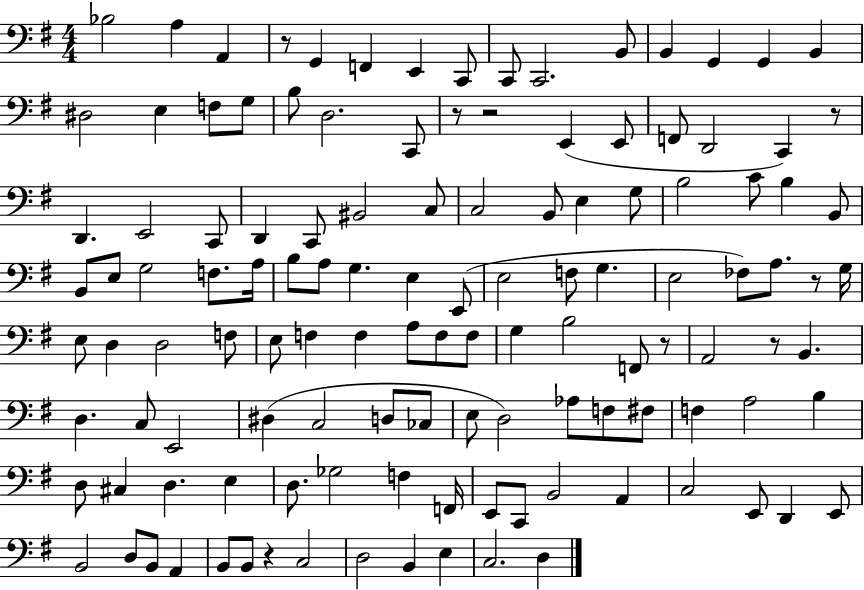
{
  \clef bass
  \numericTimeSignature
  \time 4/4
  \key g \major
  bes2 a4 a,4 | r8 g,4 f,4 e,4 c,8 | c,8 c,2. b,8 | b,4 g,4 g,4 b,4 | \break dis2 e4 f8 g8 | b8 d2. c,8 | r8 r2 e,4( e,8 | f,8 d,2 c,4) r8 | \break d,4. e,2 c,8 | d,4 c,8 bis,2 c8 | c2 b,8 e4 g8 | b2 c'8 b4 b,8 | \break b,8 e8 g2 f8. a16 | b8 a8 g4. e4 e,8( | e2 f8 g4. | e2 fes8) a8. r8 g16 | \break e8 d4 d2 f8 | e8 f4 f4 a8 f8 f8 | g4 b2 f,8 r8 | a,2 r8 b,4. | \break d4. c8 e,2 | dis4( c2 d8 ces8 | e8 d2) aes8 f8 fis8 | f4 a2 b4 | \break d8 cis4 d4. e4 | d8. ges2 f4 f,16 | e,8 c,8 b,2 a,4 | c2 e,8 d,4 e,8 | \break b,2 d8 b,8 a,4 | b,8 b,8 r4 c2 | d2 b,4 e4 | c2. d4 | \break \bar "|."
}